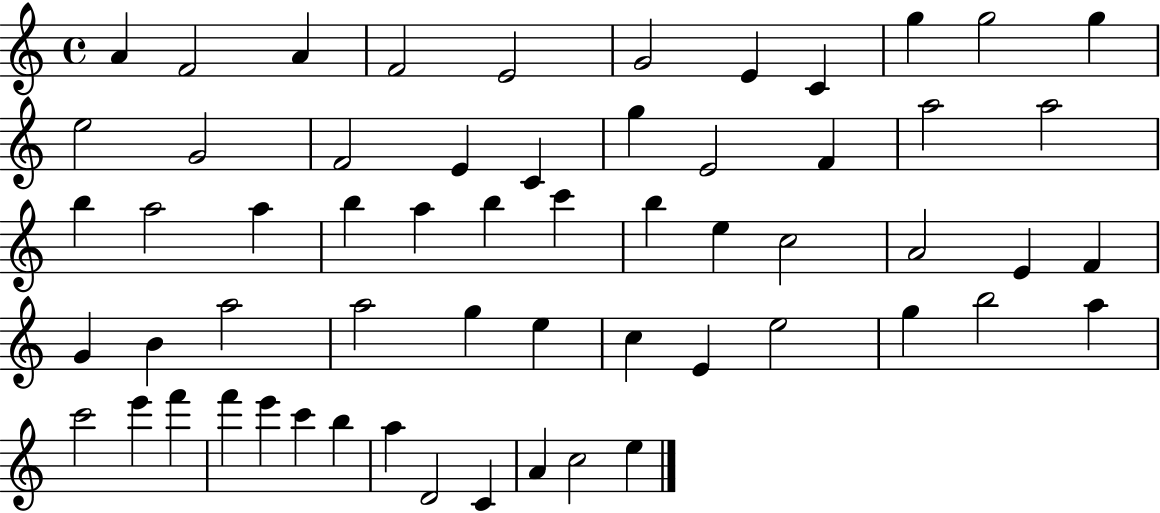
A4/q F4/h A4/q F4/h E4/h G4/h E4/q C4/q G5/q G5/h G5/q E5/h G4/h F4/h E4/q C4/q G5/q E4/h F4/q A5/h A5/h B5/q A5/h A5/q B5/q A5/q B5/q C6/q B5/q E5/q C5/h A4/h E4/q F4/q G4/q B4/q A5/h A5/h G5/q E5/q C5/q E4/q E5/h G5/q B5/h A5/q C6/h E6/q F6/q F6/q E6/q C6/q B5/q A5/q D4/h C4/q A4/q C5/h E5/q